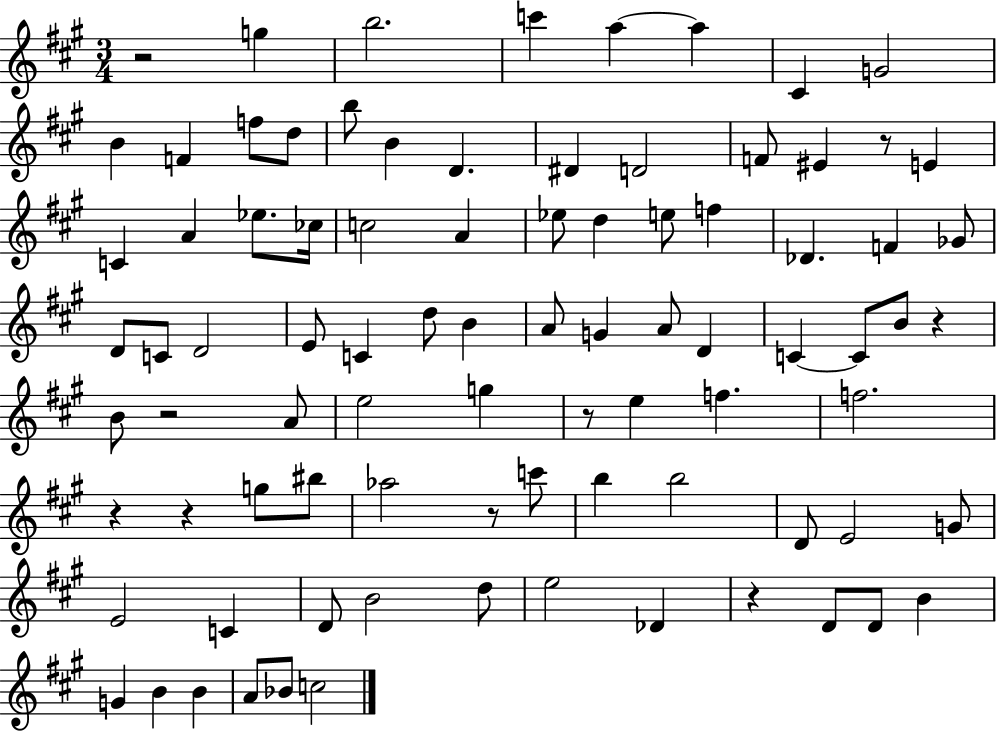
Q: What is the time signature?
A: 3/4